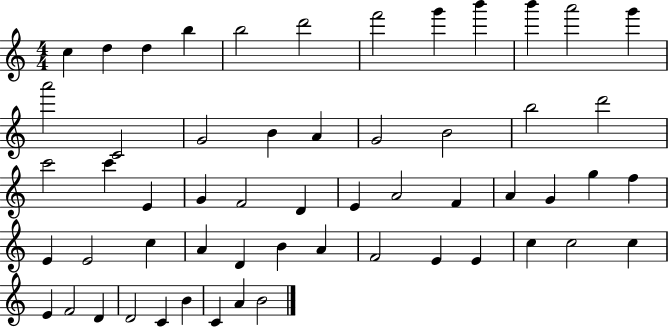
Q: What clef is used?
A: treble